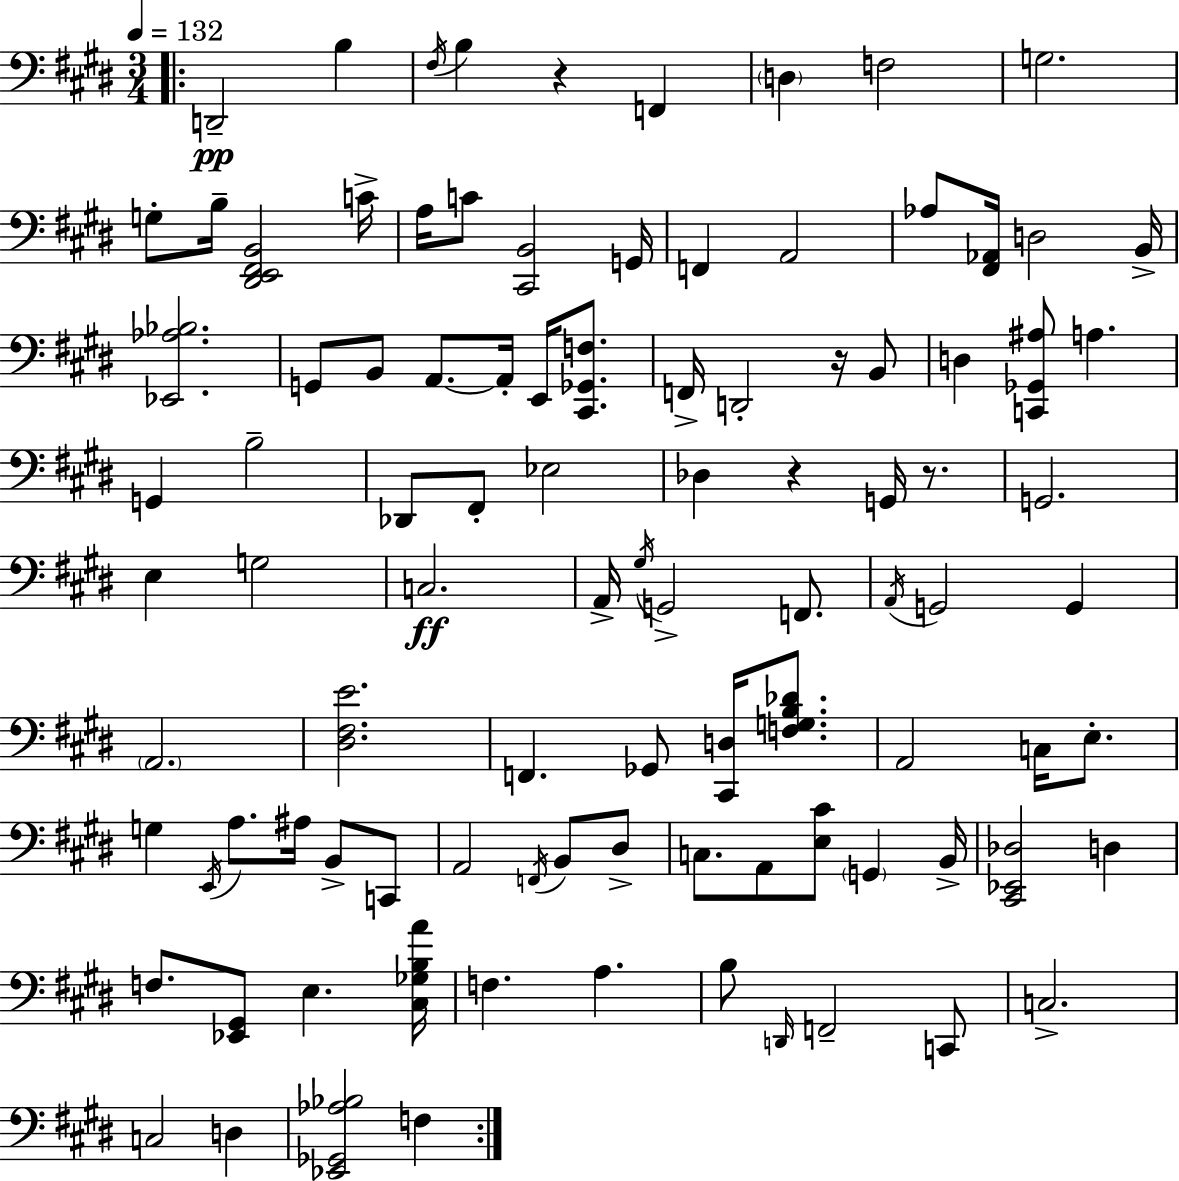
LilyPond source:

{
  \clef bass
  \numericTimeSignature
  \time 3/4
  \key e \major
  \tempo 4 = 132
  \repeat volta 2 { \bar ".|:" d,2--\pp b4 | \acciaccatura { fis16 } b4 r4 f,4 | \parenthesize d4 f2 | g2. | \break g8-. b16-- <dis, e, fis, b,>2 c'16-> | a16 c'8 <cis, b,>2 g,16 | f,4 a,2 | aes8 <fis, aes,>16 d2 b,16-> | \break <ees, aes bes>2. | g,8 b,8 a,8.~ a,16-. e,16 <cis, ges, f>8. | f,16-> d,2-. r16 b,8 | d4 <c, ges, ais>8 a4. | \break g,4 b2-- | des,8 fis,8-. ees2 | des4 r4 g,16 r8. | g,2. | \break e4 g2 | c2.\ff | a,16-> \acciaccatura { gis16 } g,2-> f,8. | \acciaccatura { a,16 } g,2 g,4 | \break \parenthesize a,2. | <dis fis e'>2. | f,4. ges,8 <cis, d>16 <f g b des'>8. | a,2 c16 e8.-. | \break g4 \acciaccatura { e,16 } a8. ais16 b,8-> c,8 | a,2 \acciaccatura { f,16 } b,8 dis8-> | c8. a,8 <e cis'>8 \parenthesize g,4 b,16-> | <cis, ees, des>2 d4 | \break f8. <ees, gis,>8 e4. <cis ges b a'>16 | f4. a4. | b8 \grace { d,16 } f,2-- c,8 | c2.-> | \break c2 d4 | <ees, ges, aes bes>2 f4 | }
}